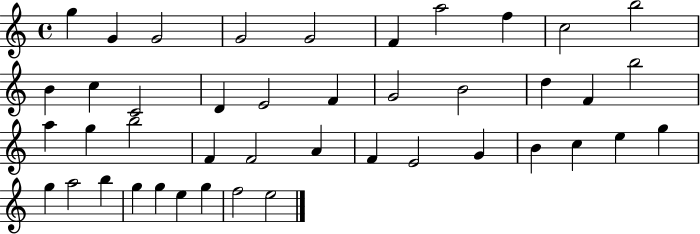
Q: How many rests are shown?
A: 0